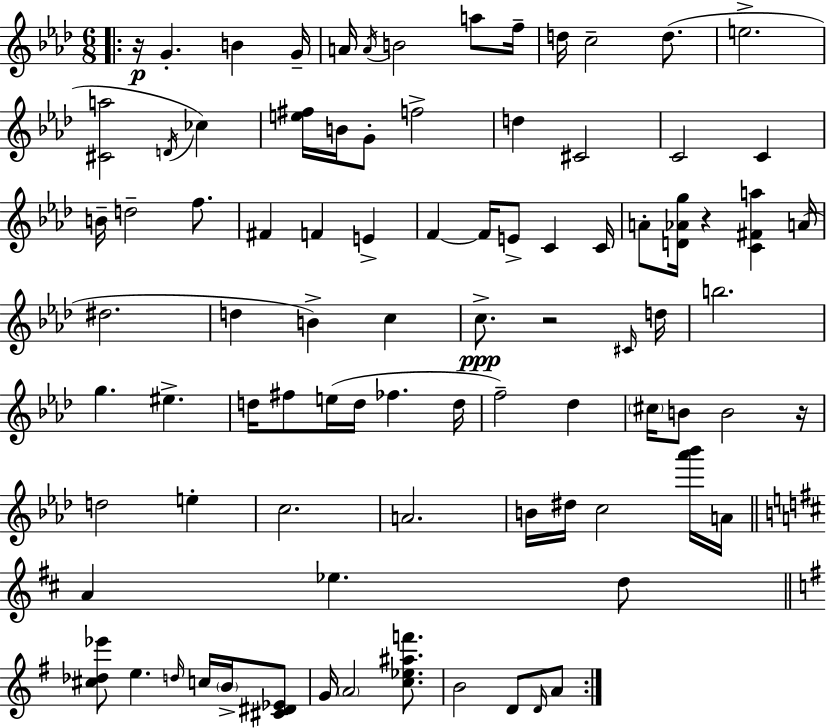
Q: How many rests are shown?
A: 4